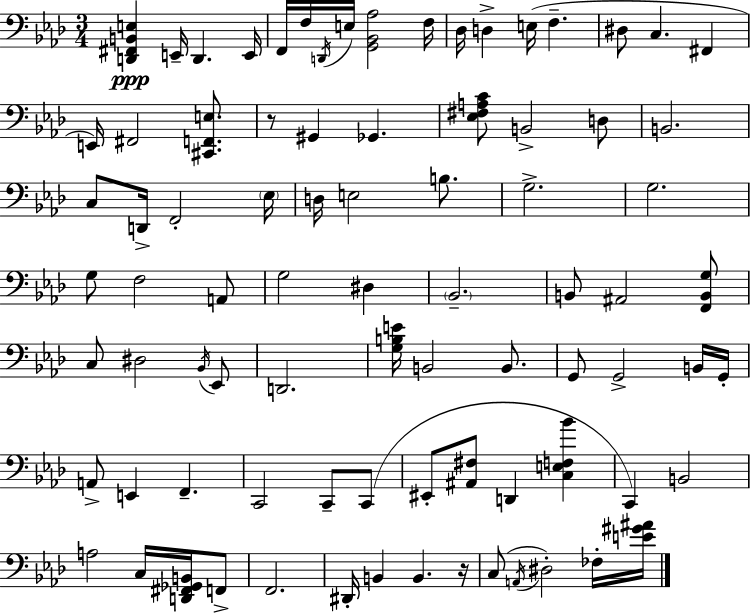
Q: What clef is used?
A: bass